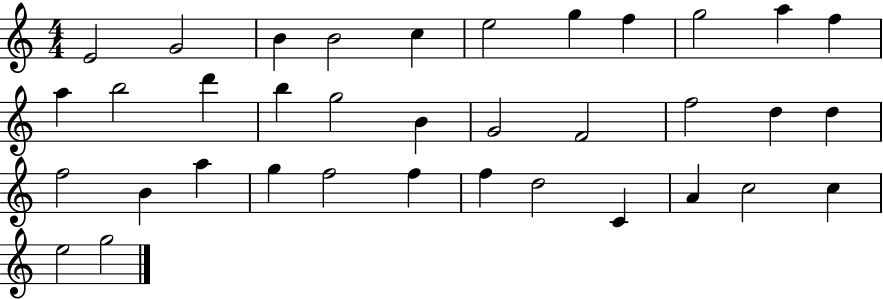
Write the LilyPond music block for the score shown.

{
  \clef treble
  \numericTimeSignature
  \time 4/4
  \key c \major
  e'2 g'2 | b'4 b'2 c''4 | e''2 g''4 f''4 | g''2 a''4 f''4 | \break a''4 b''2 d'''4 | b''4 g''2 b'4 | g'2 f'2 | f''2 d''4 d''4 | \break f''2 b'4 a''4 | g''4 f''2 f''4 | f''4 d''2 c'4 | a'4 c''2 c''4 | \break e''2 g''2 | \bar "|."
}